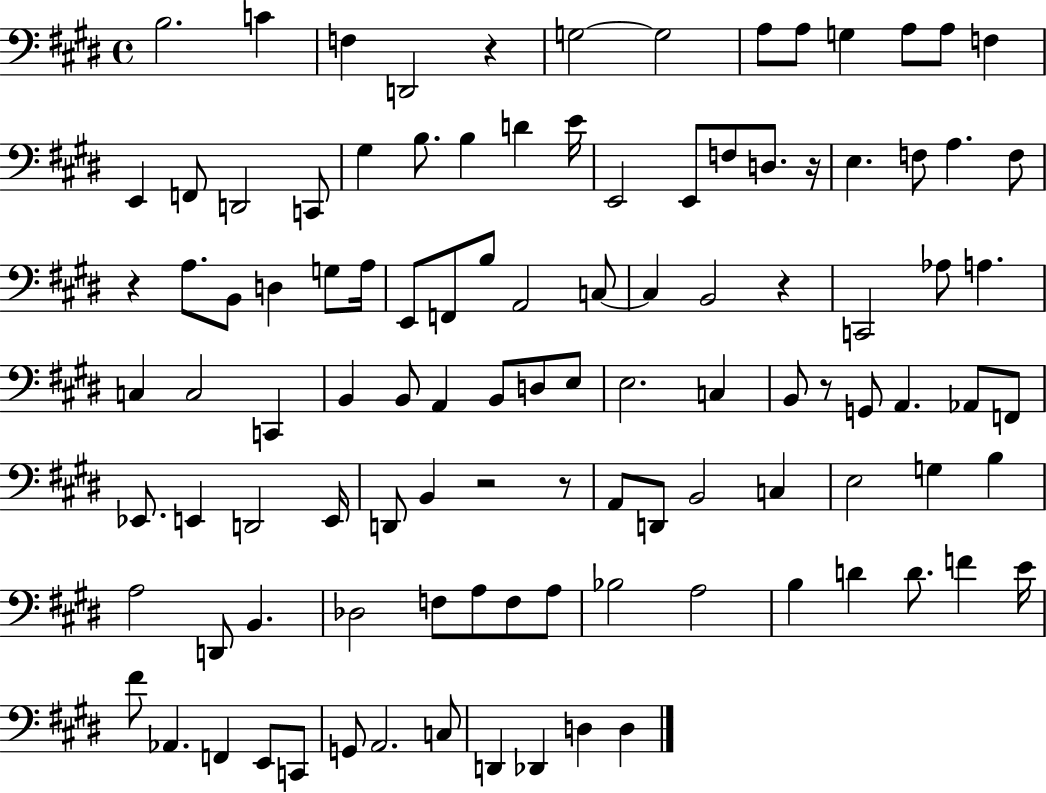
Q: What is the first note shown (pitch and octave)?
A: B3